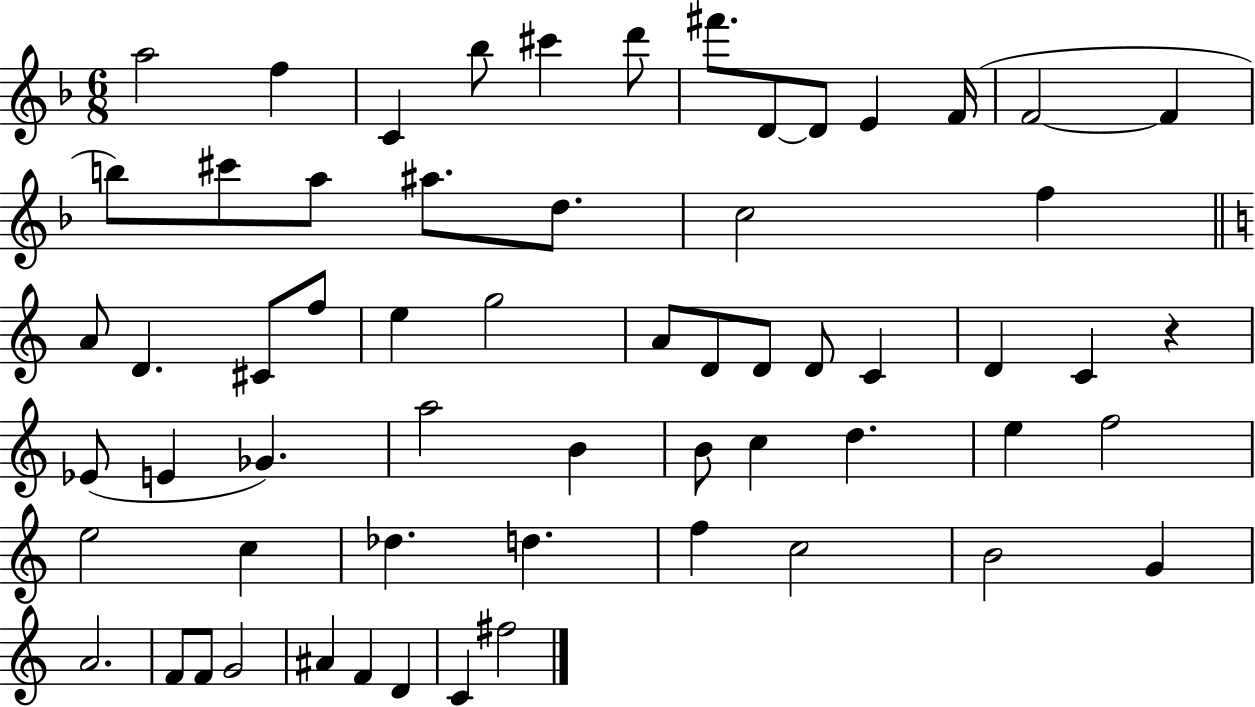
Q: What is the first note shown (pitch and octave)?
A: A5